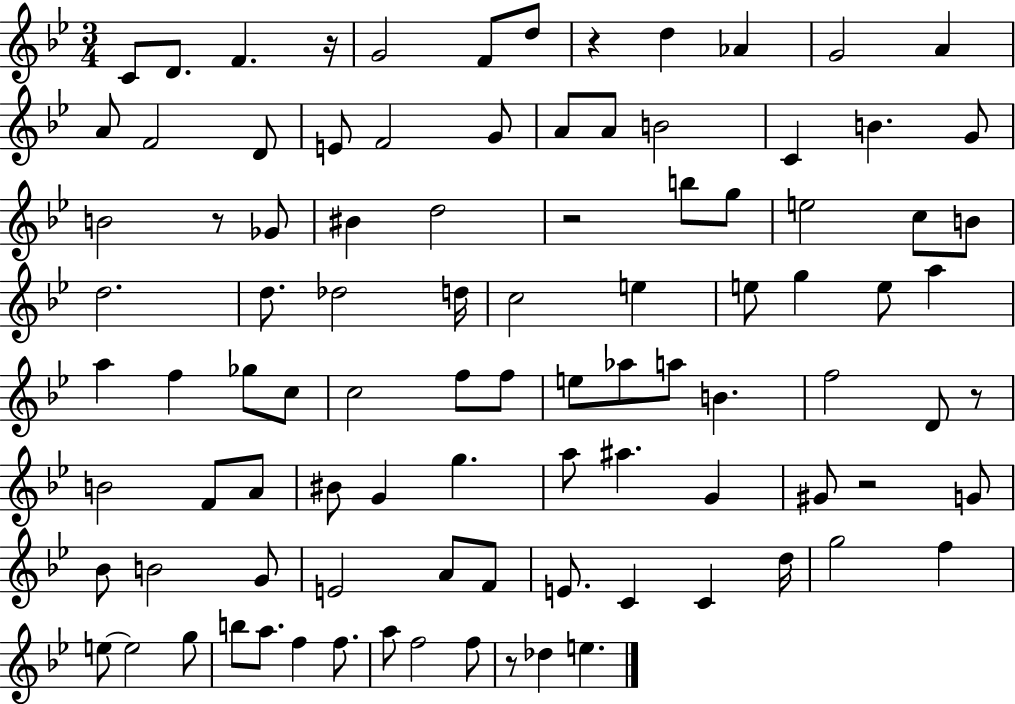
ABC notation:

X:1
T:
M:3/4
L:1/8
K:Bb
C D3/2 F3 z/2 | G4 F d | z2 d2 _A2 | G4 A2 |
A F4 D | =E F4 G | A A =B4 | C2 =B3 G |
=B4 z _G | ^B2 d4 | z4 =b g | =e4 c =B |
d6 | d3/2 _d4 =d/2 | c4 =e2 | =e g2 =e a2 |
a2 f2 _g c | c4 f f | =e _a =a =B3 | f4 D z |
=B4 F A | ^B G2 g3 | a ^a3 G2 | ^G z4 =G |
B =B4 G | =E4 A F | =E3/2 C2 C2 d/2 | g4 f2 |
=e- =e4 g | =b a3/2 f2 f3/2 | a f4 f | z _d2 =e3 |]